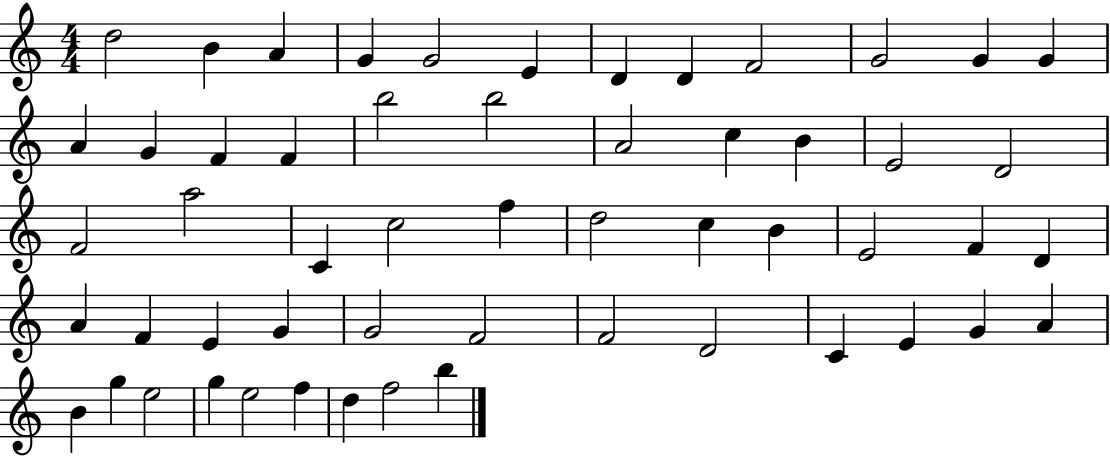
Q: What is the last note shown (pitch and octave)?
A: B5